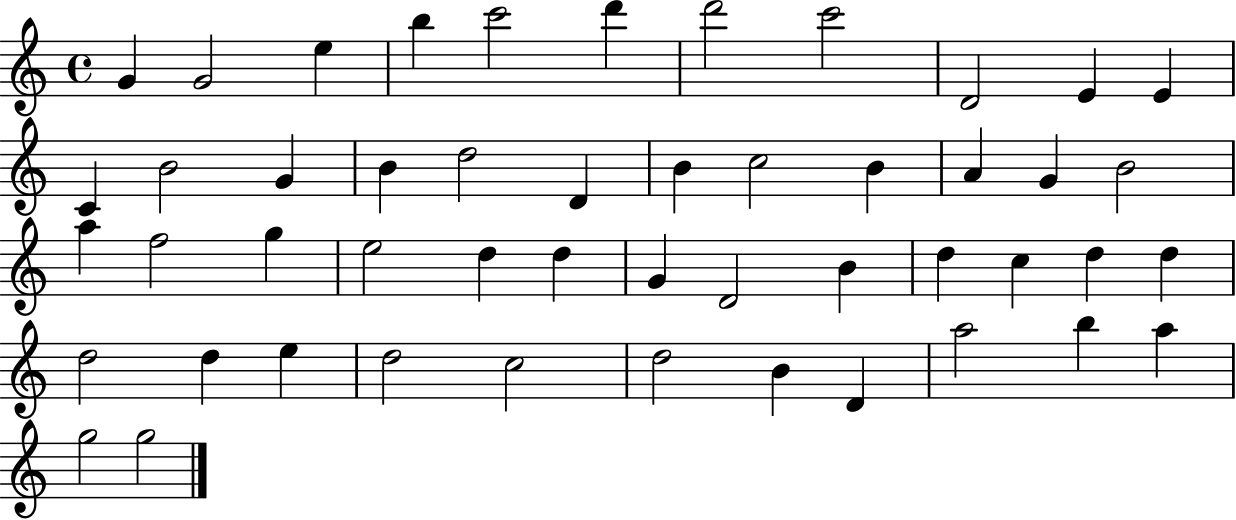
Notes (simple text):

G4/q G4/h E5/q B5/q C6/h D6/q D6/h C6/h D4/h E4/q E4/q C4/q B4/h G4/q B4/q D5/h D4/q B4/q C5/h B4/q A4/q G4/q B4/h A5/q F5/h G5/q E5/h D5/q D5/q G4/q D4/h B4/q D5/q C5/q D5/q D5/q D5/h D5/q E5/q D5/h C5/h D5/h B4/q D4/q A5/h B5/q A5/q G5/h G5/h